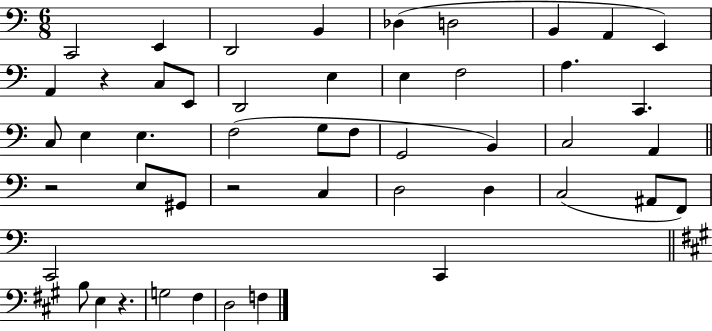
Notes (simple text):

C2/h E2/q D2/h B2/q Db3/q D3/h B2/q A2/q E2/q A2/q R/q C3/e E2/e D2/h E3/q E3/q F3/h A3/q. C2/q. C3/e E3/q E3/q. F3/h G3/e F3/e G2/h B2/q C3/h A2/q R/h E3/e G#2/e R/h C3/q D3/h D3/q C3/h A#2/e F2/e C2/h C2/q B3/e E3/q R/q. G3/h F#3/q D3/h F3/q